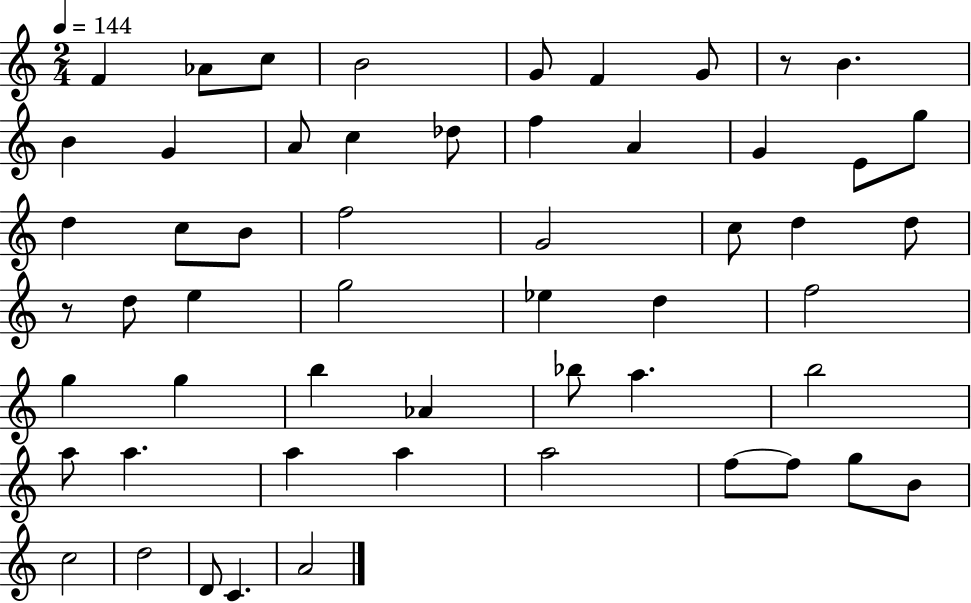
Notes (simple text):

F4/q Ab4/e C5/e B4/h G4/e F4/q G4/e R/e B4/q. B4/q G4/q A4/e C5/q Db5/e F5/q A4/q G4/q E4/e G5/e D5/q C5/e B4/e F5/h G4/h C5/e D5/q D5/e R/e D5/e E5/q G5/h Eb5/q D5/q F5/h G5/q G5/q B5/q Ab4/q Bb5/e A5/q. B5/h A5/e A5/q. A5/q A5/q A5/h F5/e F5/e G5/e B4/e C5/h D5/h D4/e C4/q. A4/h